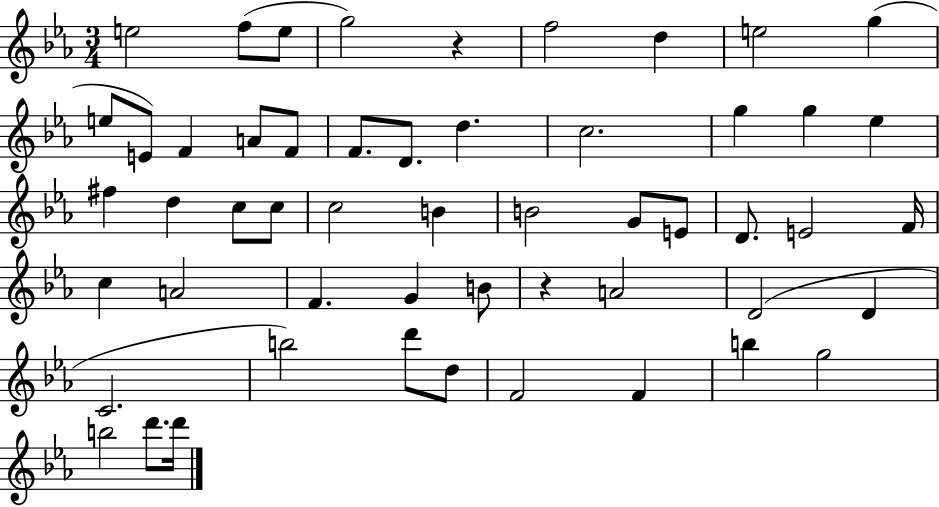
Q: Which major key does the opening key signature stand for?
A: Eb major